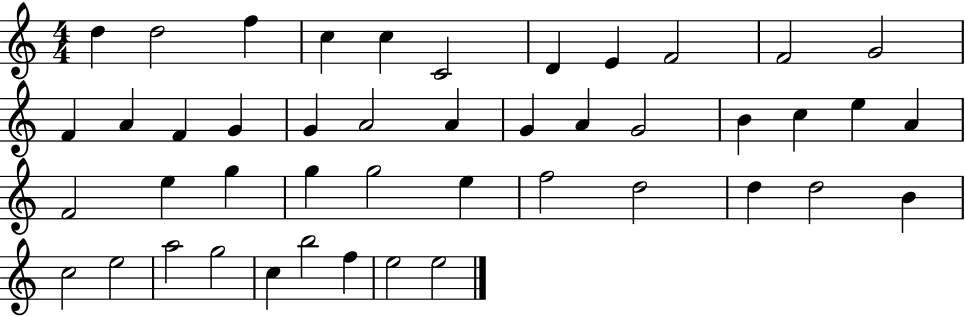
X:1
T:
M:4/4
L:1/8
K:C
d2 d4 f2 | c2 c2 C4 | D2 E2 F4 | F4 G4 |
F2 A2 F2 G2 | G2 A4 A2 | G2 A2 G4 | B2 c2 e2 A2 |
F4 e2 g2 | g2 g4 e2 | f4 d4 | d2 d4 B2 |
c4 e4 | a4 g4 | c2 b4 f2 | e4 e4 |]